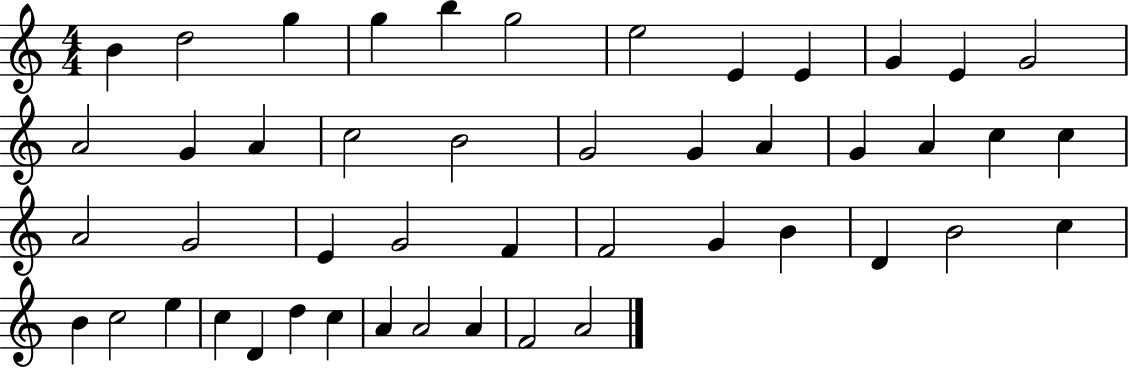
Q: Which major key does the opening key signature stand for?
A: C major